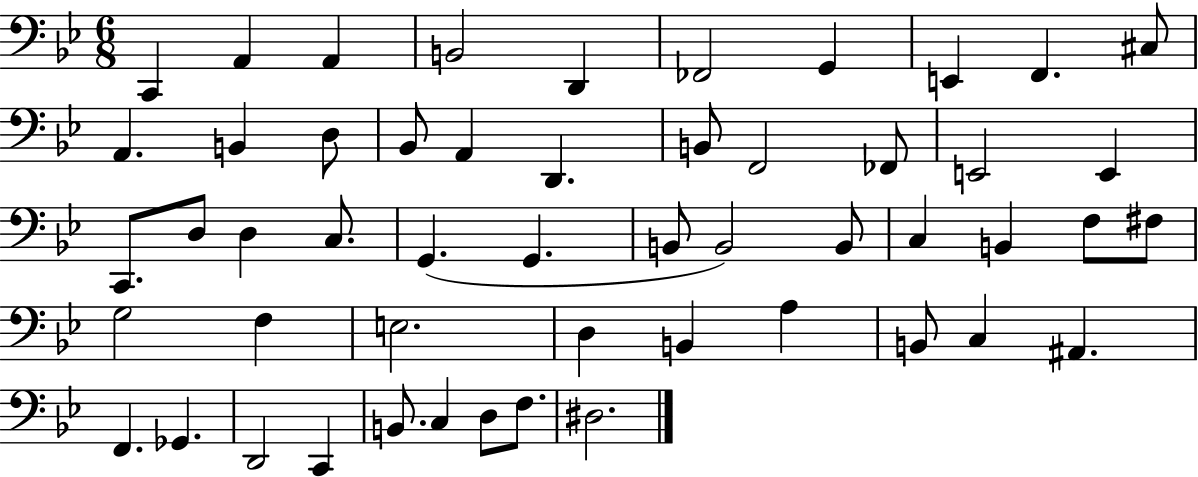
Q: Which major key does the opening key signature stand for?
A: Bb major